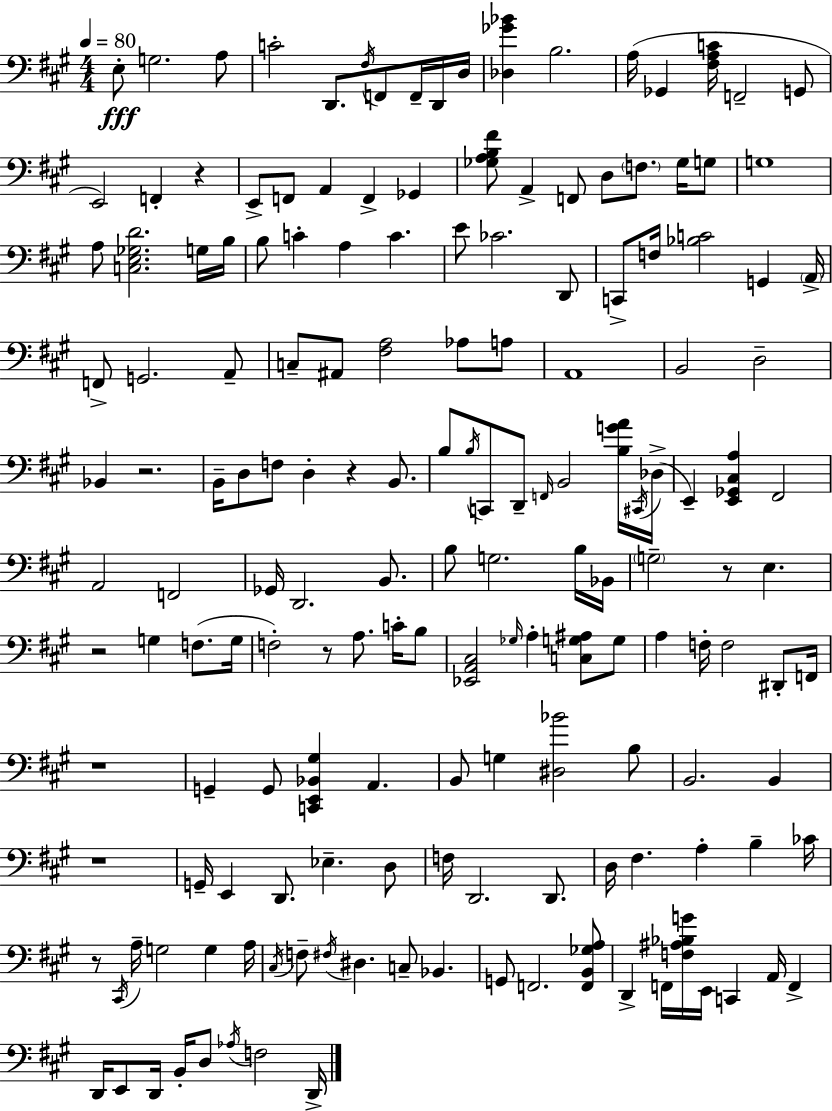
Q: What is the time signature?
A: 4/4